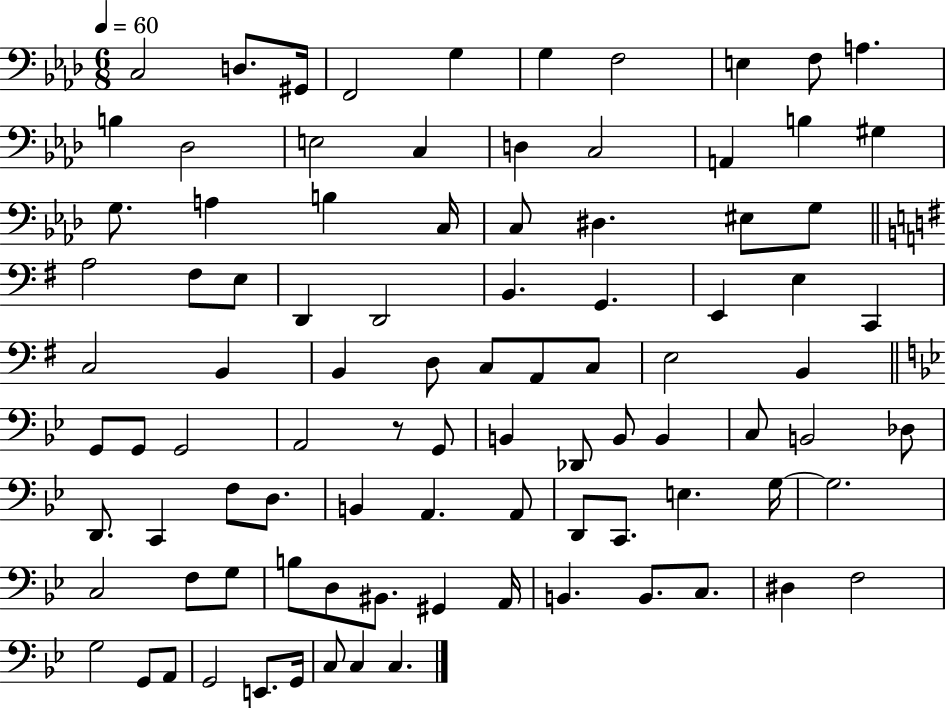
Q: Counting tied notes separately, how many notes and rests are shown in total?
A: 93